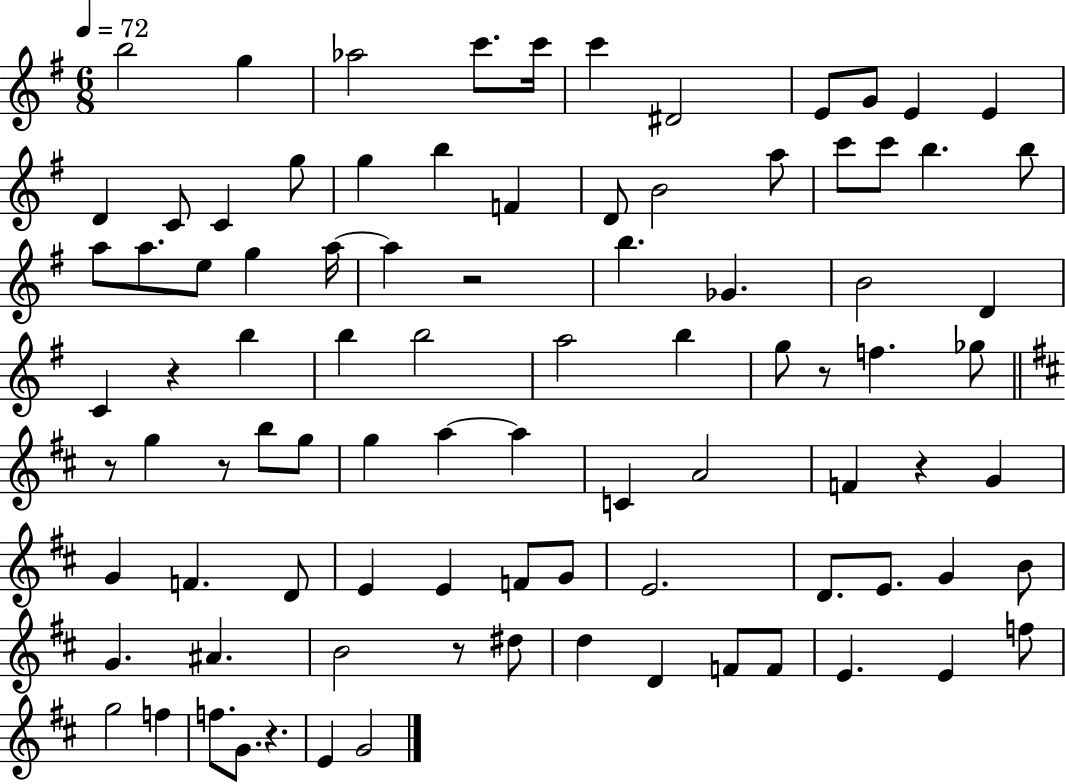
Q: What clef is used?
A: treble